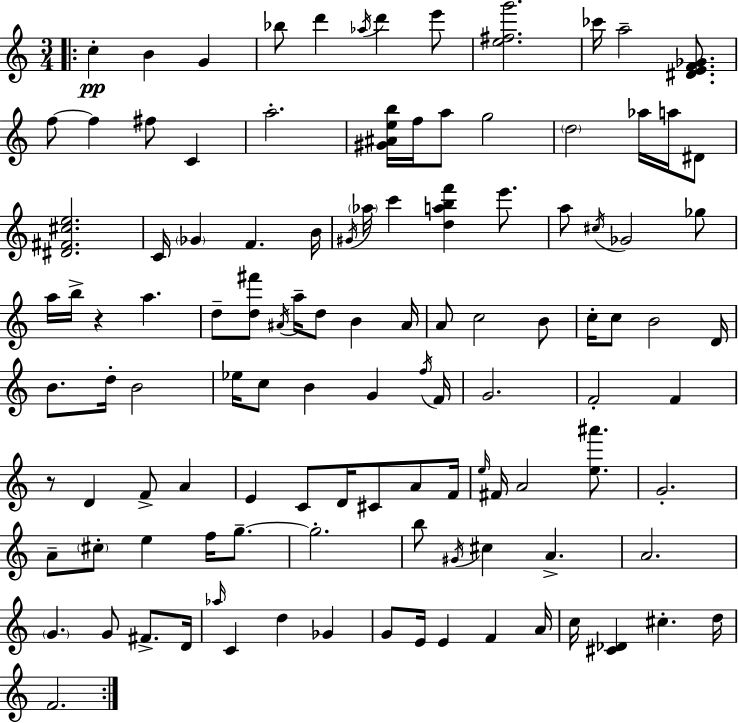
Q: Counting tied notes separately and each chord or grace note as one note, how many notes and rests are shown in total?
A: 113